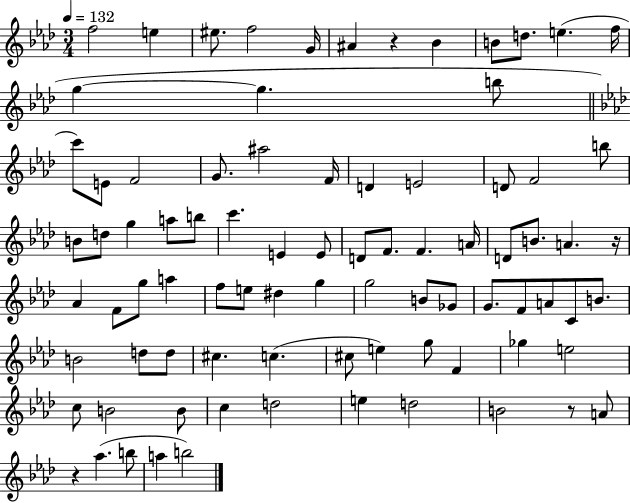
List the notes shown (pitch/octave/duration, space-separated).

F5/h E5/q E#5/e. F5/h G4/s A#4/q R/q Bb4/q B4/e D5/e. E5/q. F5/s G5/q G5/q. B5/e C6/e E4/e F4/h G4/e. A#5/h F4/s D4/q E4/h D4/e F4/h B5/e B4/e D5/e G5/q A5/e B5/e C6/q. E4/q E4/e D4/e F4/e. F4/q. A4/s D4/e B4/e. A4/q. R/s Ab4/q F4/e G5/e A5/q F5/e E5/e D#5/q G5/q G5/h B4/e Gb4/e G4/e. F4/e A4/e C4/e B4/e. B4/h D5/e D5/e C#5/q. C5/q. C#5/e E5/q G5/e F4/q Gb5/q E5/h C5/e B4/h B4/e C5/q D5/h E5/q D5/h B4/h R/e A4/e R/q Ab5/q. B5/e A5/q B5/h